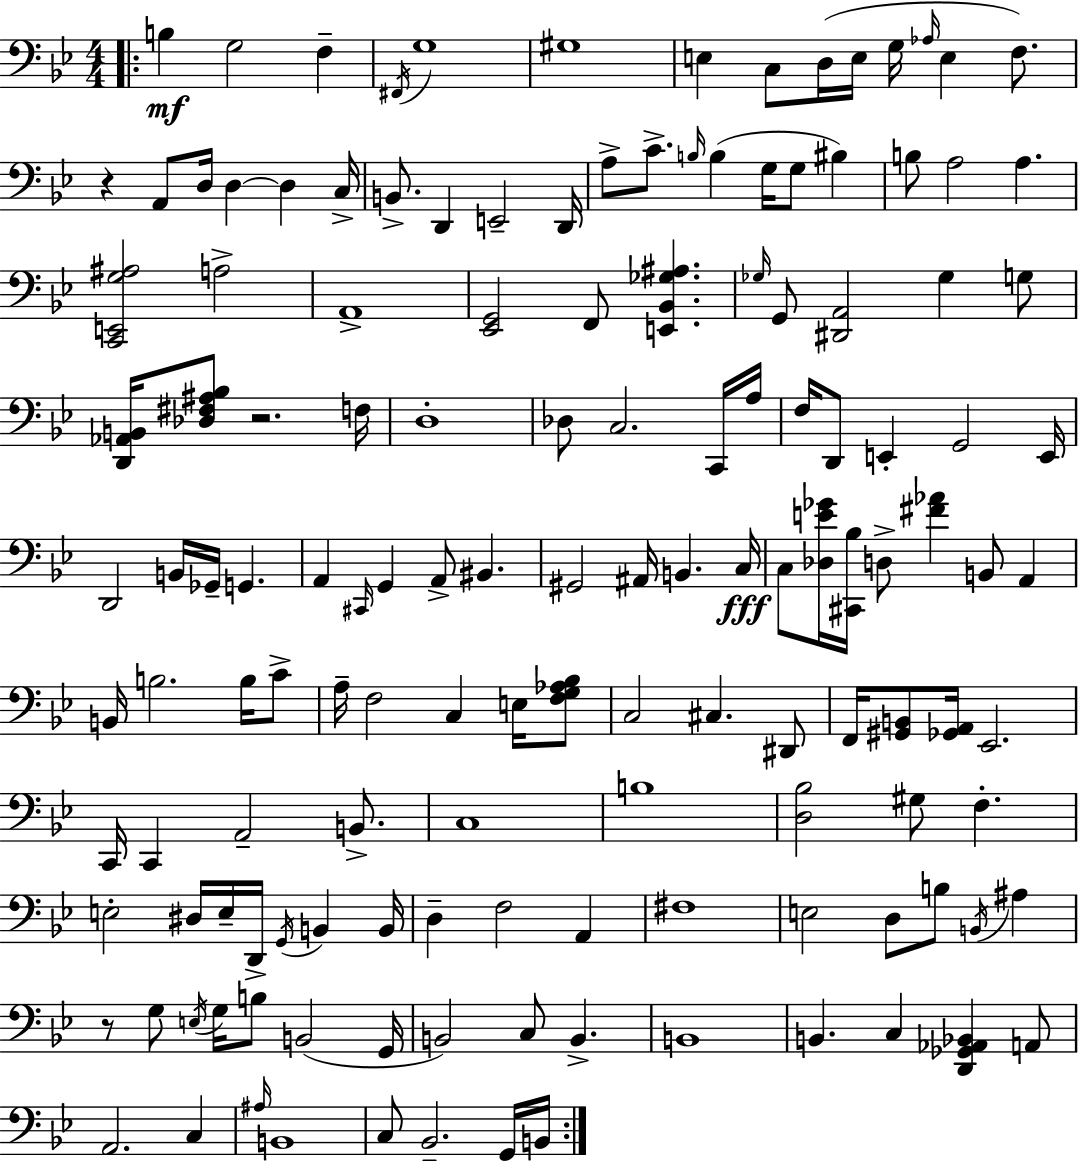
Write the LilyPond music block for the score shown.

{
  \clef bass
  \numericTimeSignature
  \time 4/4
  \key bes \major
  \repeat volta 2 { \bar ".|:" b4\mf g2 f4-- | \acciaccatura { fis,16 } g1 | gis1 | e4 c8 d16( e16 g16 \grace { aes16 } e4 f8.) | \break r4 a,8 d16 d4~ d4 c16-> | b,8.-> d,4 e,2-- d,16 | a8-> c'8.-> \grace { b16 } b4( g16 g8 bis4) | b8 a2 a4. | \break <c, e, g ais>2 a2-> | a,1-> | <ees, g,>2 f,8 <e, bes, ges ais>4. | \grace { ges16 } g,8 <dis, a,>2 ges4 g8 | \break <d, aes, b,>16 <des fis ais bes>8 r2. f16 | d1-. | des8 c2. c,16 a16 | f16 d,8 e,4-. g,2 e,16 | \break d,2 b,16 ges,16-- g,4. | a,4 \grace { cis,16 } g,4 a,8-> bis,4. | gis,2 ais,16 b,4. c16\fff | c8 <des e' ges'>16 <cis, bes>16 d8-> <fis' aes'>4 b,8 a,4 | \break b,16 b2. b16 c'8-> | a16-- f2 c4 e16 <f g aes bes>8 | c2 cis4. dis,8 | f,16 <gis, b,>8 <ges, a,>16 ees,2. | \break c,16 c,4 a,2-- b,8.-> | c1 | b1 | <d bes>2 gis8 f4.-. | \break e2-. dis16 e16-- d,16-> \acciaccatura { g,16 } b,4 b,16 | d4-- f2 a,4 | fis1 | e2 d8 b8 \acciaccatura { b,16 } ais4 | \break r8 g8 \acciaccatura { e16 } g16 b8 b,2( g,16 | b,2) c8 b,4.-> | b,1 | b,4. c4 <d, ges, aes, bes,>4 a,8 | \break a,2. c4 | \grace { ais16 } b,1 | c8 bes,2.-- g,16 b,16 | }
}